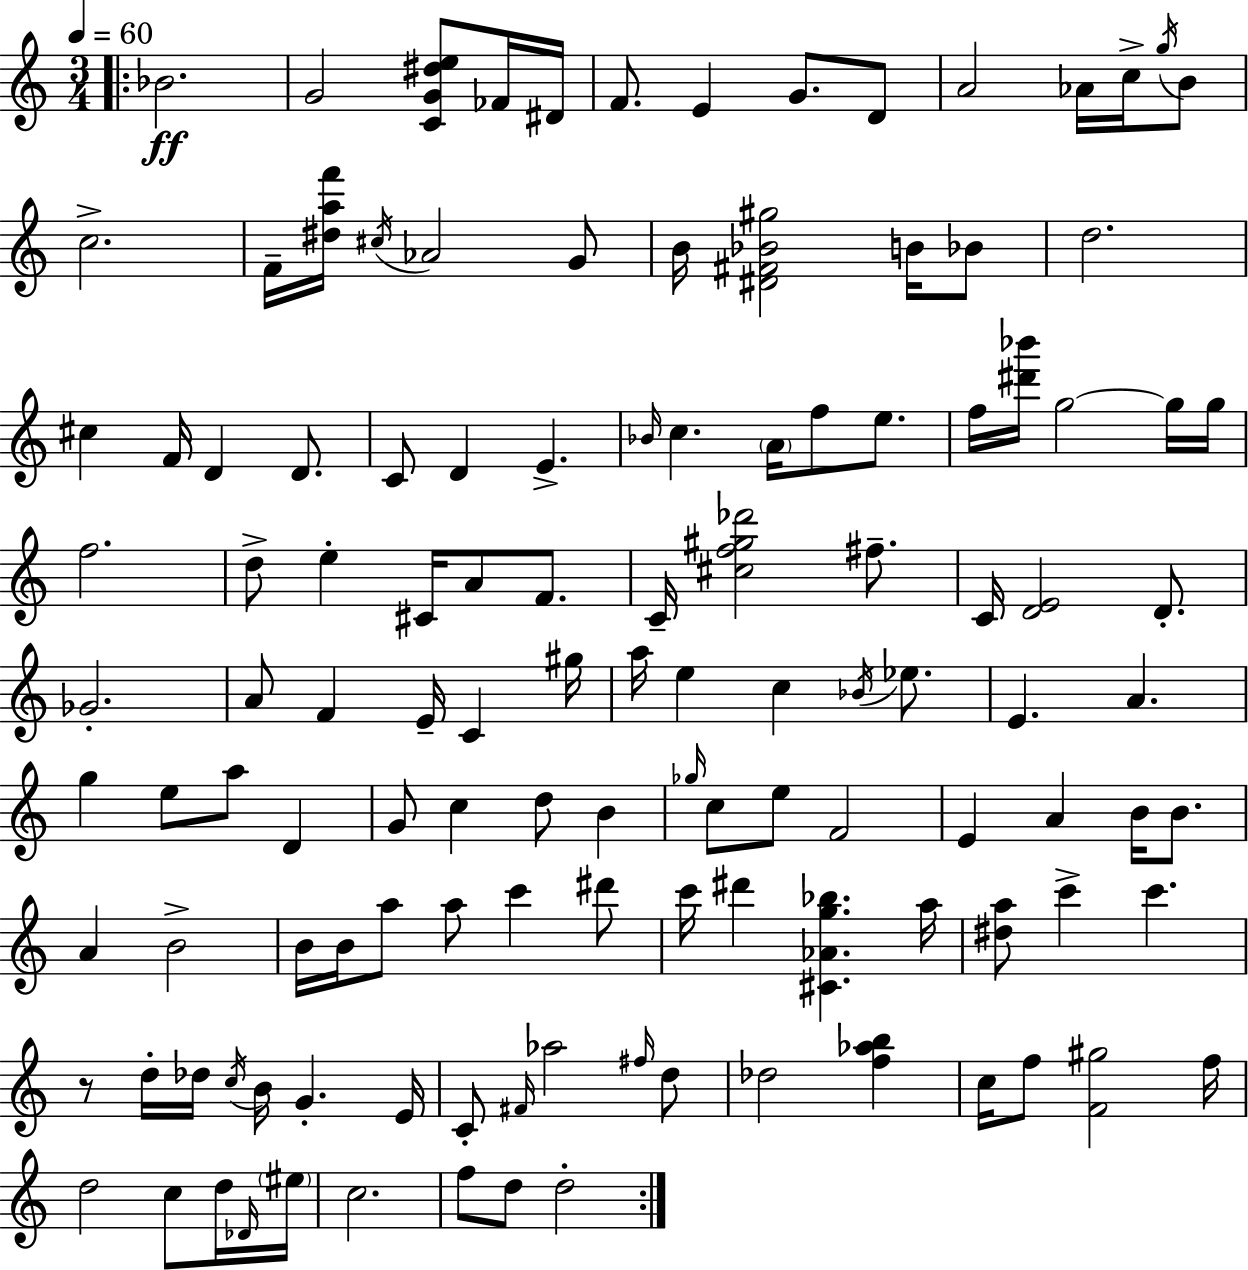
{
  \clef treble
  \numericTimeSignature
  \time 3/4
  \key a \minor
  \tempo 4 = 60
  \repeat volta 2 { \bar ".|:" bes'2.\ff | g'2 <c' g' dis'' e''>8 fes'16 dis'16 | f'8. e'4 g'8. d'8 | a'2 aes'16 c''16-> \acciaccatura { g''16 } b'8 | \break c''2.-> | f'16-- <dis'' a'' f'''>16 \acciaccatura { cis''16 } aes'2 g'8 | b'16 <dis' fis' bes' gis''>2 b'16 bes'8 | d''2. | \break cis''4 f'16 d'4 d'8. | c'8 d'4 e'4.-> | \grace { bes'16 } c''4. \parenthesize a'16 f''8 e''8. | f''16 <dis''' bes'''>16 g''2~ g''16 g''16 | \break f''2. | d''8-> e''4-. cis'16 a'8 f'8. | c'16-- <cis'' f'' gis'' des'''>2 fis''8.-- | c'16 <d' e'>2 d'8.-. | \break ges'2.-. | a'8 f'4 e'16-- c'4 gis''16 | a''16 e''4 c''4 \acciaccatura { bes'16 } ees''8. | e'4. a'4. | \break g''4 e''8 a''8 d'4 | g'8 c''4 d''8 b'4 | \grace { ges''16 } c''8 e''8 f'2 | e'4 a'4 b'16 b'8. | \break a'4 b'2-> | b'16 b'16 a''8 a''8 c'''4 dis'''8 | c'''16 dis'''4 <cis' aes' g'' bes''>4. a''16 | <dis'' a''>8 c'''4-> c'''4. | \break r8 d''16-. des''16 \acciaccatura { c''16 } b'16 g'4.-. e'16 | c'8-. \grace { fis'16 } aes''2 \grace { fis''16 } d''8 | des''2 <f'' aes'' b''>4 | c''16 f''8 <f' gis''>2 f''16 | \break d''2 c''8 d''16 \grace { des'16 } \parenthesize eis''16 | c''2. | f''8 d''8 d''2-. | }
}